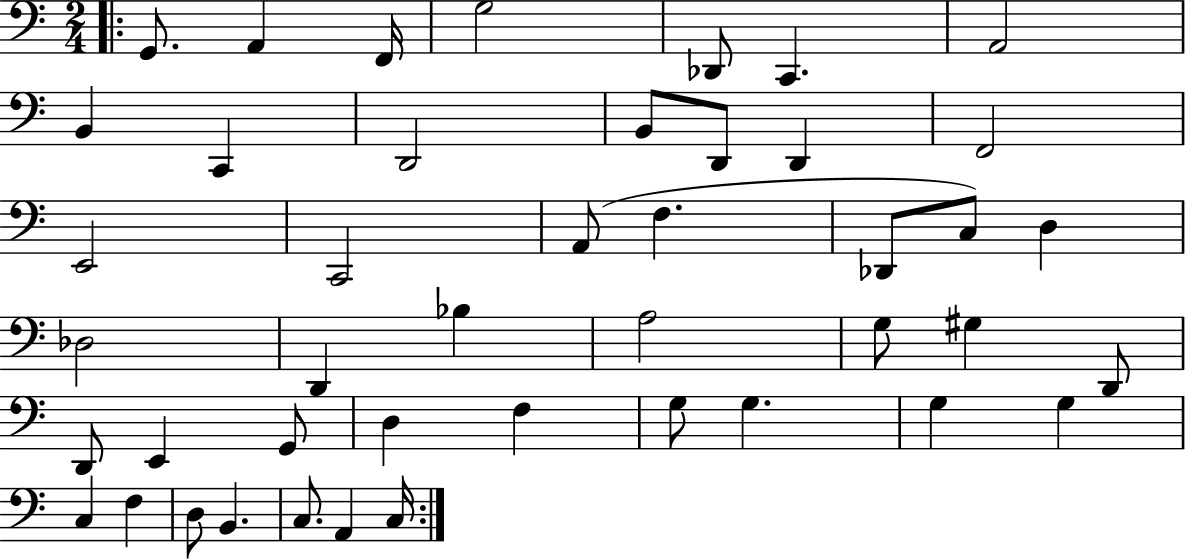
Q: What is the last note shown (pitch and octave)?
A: C3